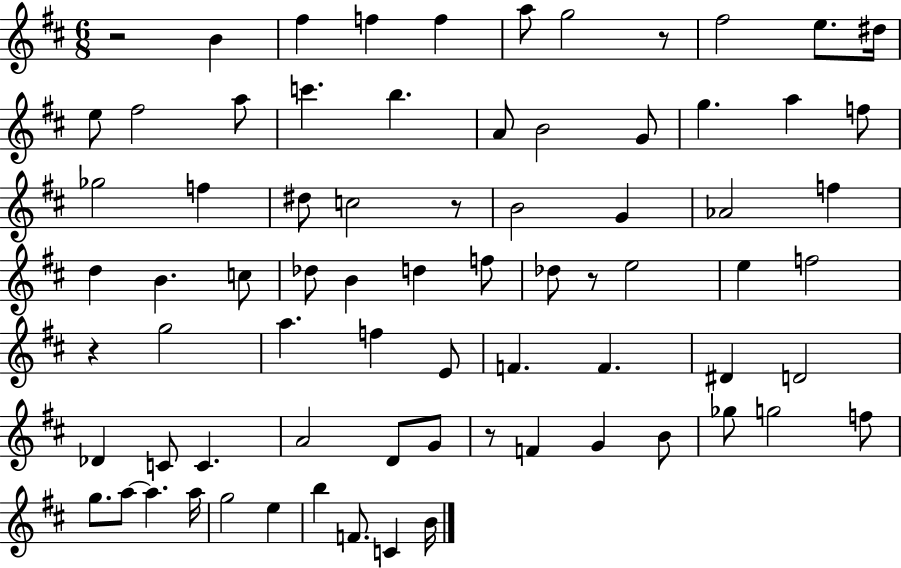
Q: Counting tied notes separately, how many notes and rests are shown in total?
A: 75